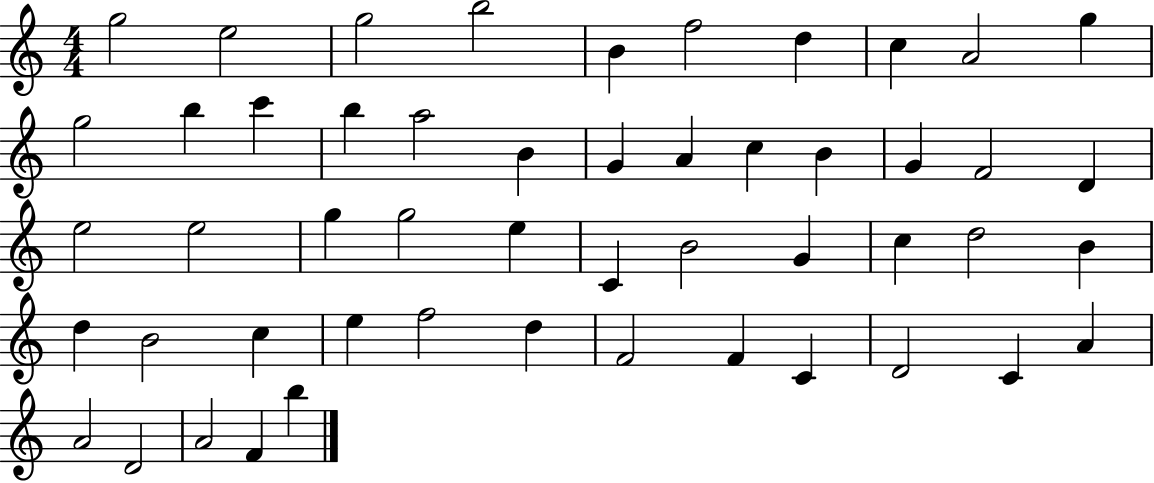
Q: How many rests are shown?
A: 0